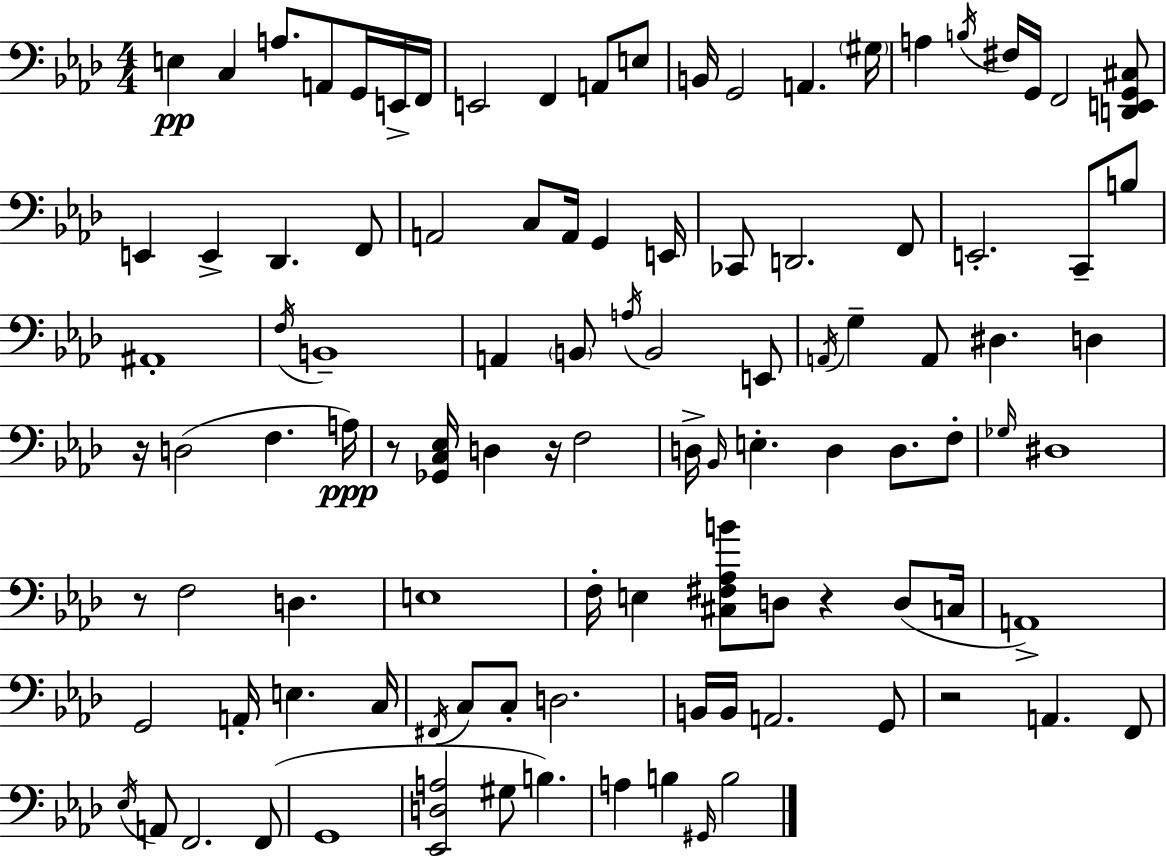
X:1
T:
M:4/4
L:1/8
K:Ab clef=bass
!pp!=E,2 C,2 =A,3/2 =A,, G,,/2 !accent!=E,,/2 F,,/2 | =E,,4 F,,2 =A,, =E, | =B,,/2 G,,4 =A,,3 ^G,/2 | =A,2 {/=B,/2} ^F,/2 G,,/2 =F,,4 [=D,,=E,,G,,^C,] |
=E,,2 !accent!=E,,2 D,,3 F,, | =A,,4 C, =A,,/2 G,,2 =E,,/2 | _C,, =D,,6 F,, | .=E,,6 !tenuto!C,, =B, |
.^A,,8 | {/F,/2} !tenuto!=B,,8 | =A,,2 =B,, {/=A,/2} =B,,4 =E,, | {/=A,,/2} !tenuto!G,2 =A,, ^D,3 =D,2 |
z/2 (=D,4 F,3 !ppp!=A,/2) | z [_G,,C,E,]/2 =D,2 z/2 F,4 | !accent!=D,/2 {B,,/2} .=E,3 =D,2 =D,3/2 .F, | {_G,/2} ^D,8 |
z F,4 =D,3 | =E,8 | .F,/2 =E,2 [^C,^F,A,=B] =D, z2 (=D, =C,/2 | !accent!=A,,8) |
G,,4 .=A,,/2 =E,3 C,/2 | {/^F,,/2} C, .C, =D,6 | =B,,/2 =B,,/2 =A,,6 G,, | z4 =A,,3 F,, |
{/E,/2} =A,, F,,6 (F,, | G,,8 | [E,,=D,=A,]4 ^G, =B,3) | =A,2 =B,2 {^G,,/2} =B,4 |]